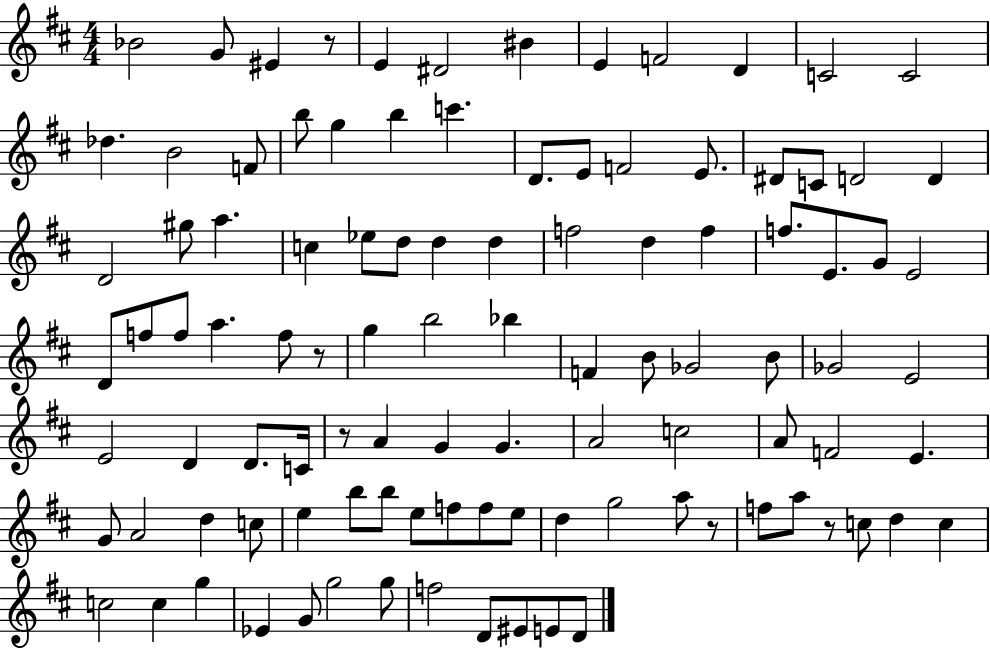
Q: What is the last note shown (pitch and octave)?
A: D4